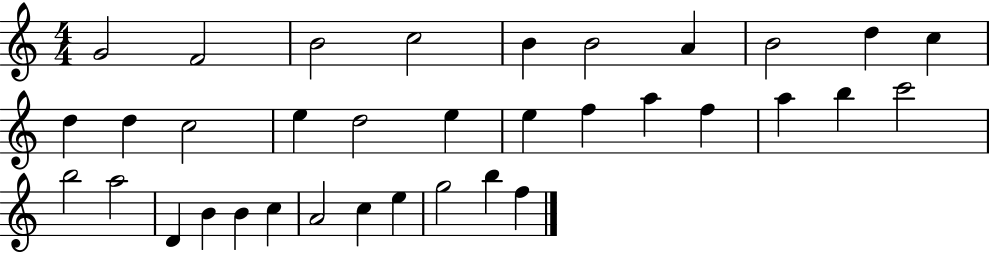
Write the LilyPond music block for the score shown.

{
  \clef treble
  \numericTimeSignature
  \time 4/4
  \key c \major
  g'2 f'2 | b'2 c''2 | b'4 b'2 a'4 | b'2 d''4 c''4 | \break d''4 d''4 c''2 | e''4 d''2 e''4 | e''4 f''4 a''4 f''4 | a''4 b''4 c'''2 | \break b''2 a''2 | d'4 b'4 b'4 c''4 | a'2 c''4 e''4 | g''2 b''4 f''4 | \break \bar "|."
}